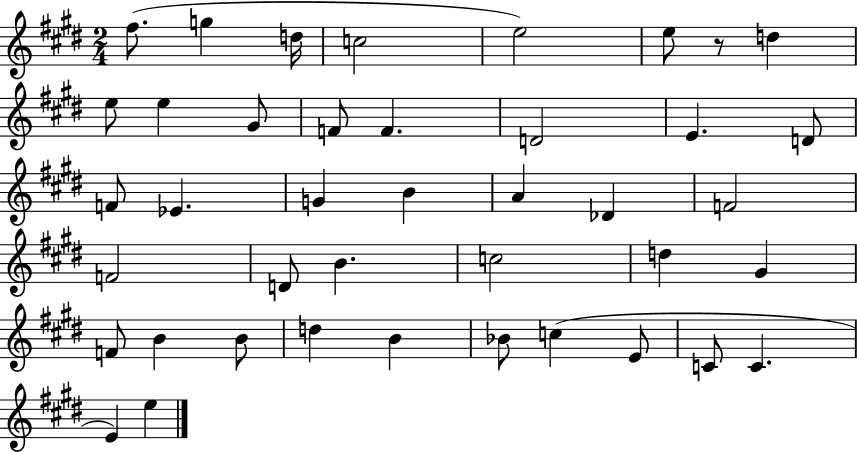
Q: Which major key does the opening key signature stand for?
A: E major